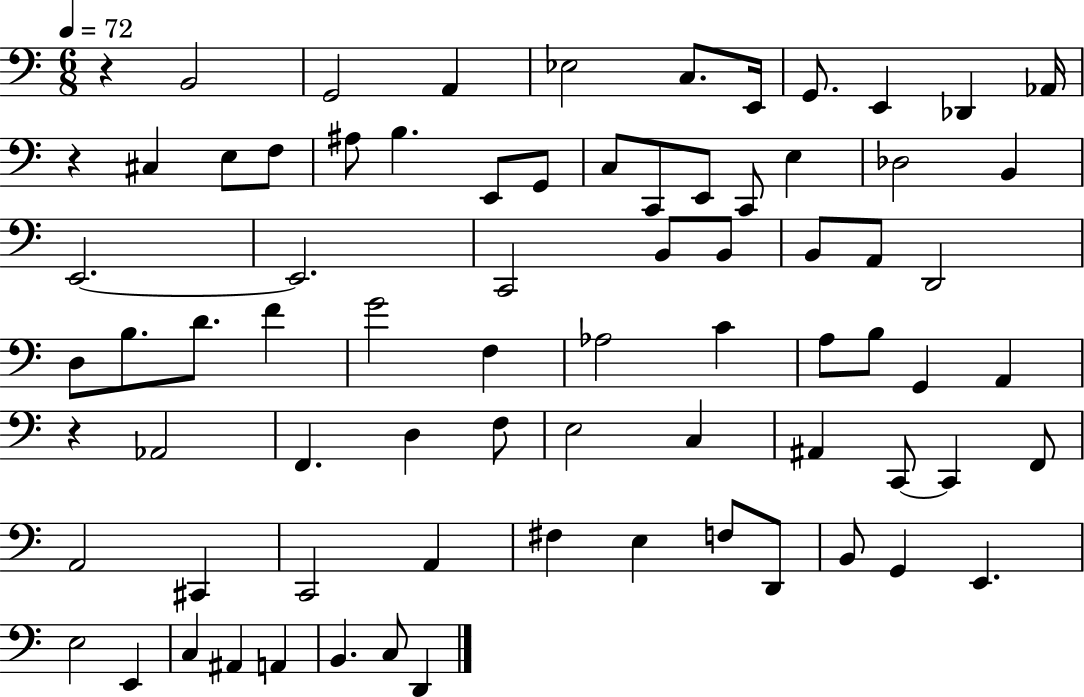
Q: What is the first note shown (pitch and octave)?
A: B2